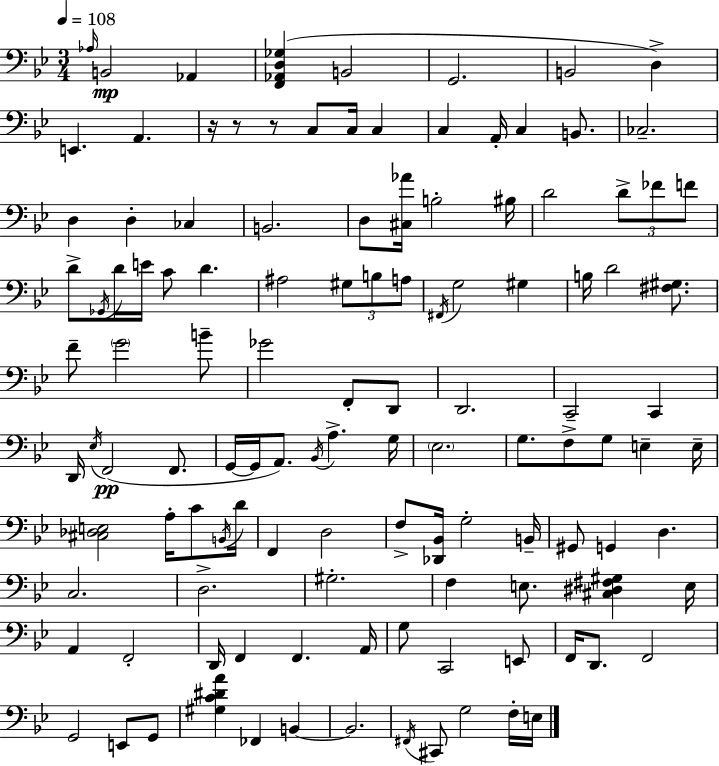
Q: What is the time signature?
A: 3/4